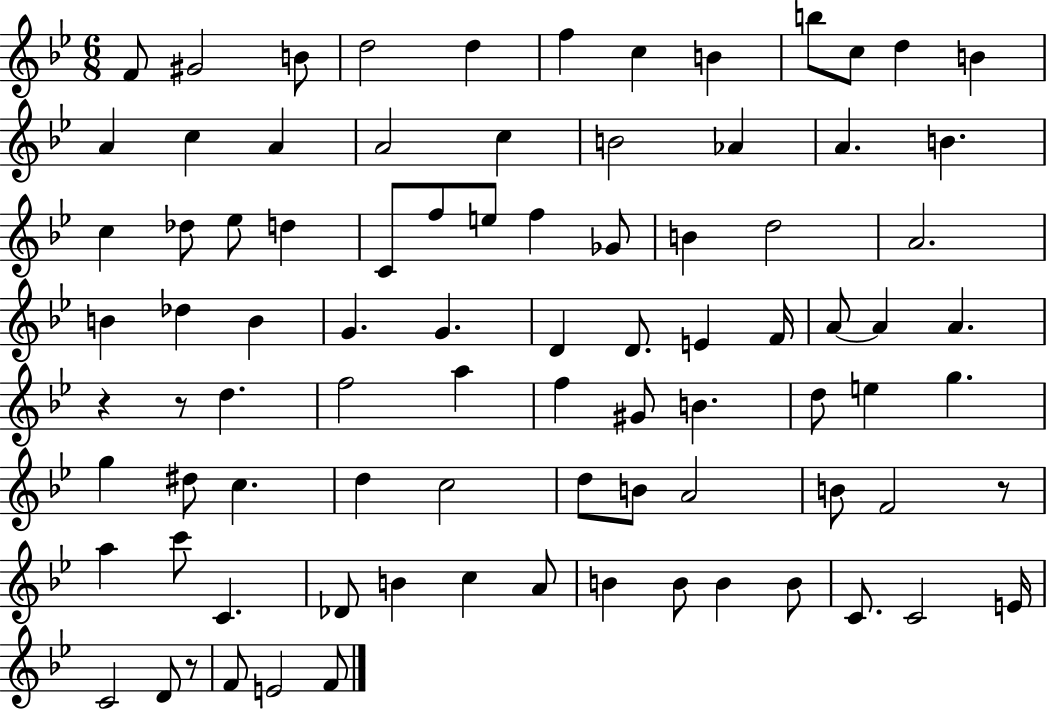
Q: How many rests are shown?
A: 4